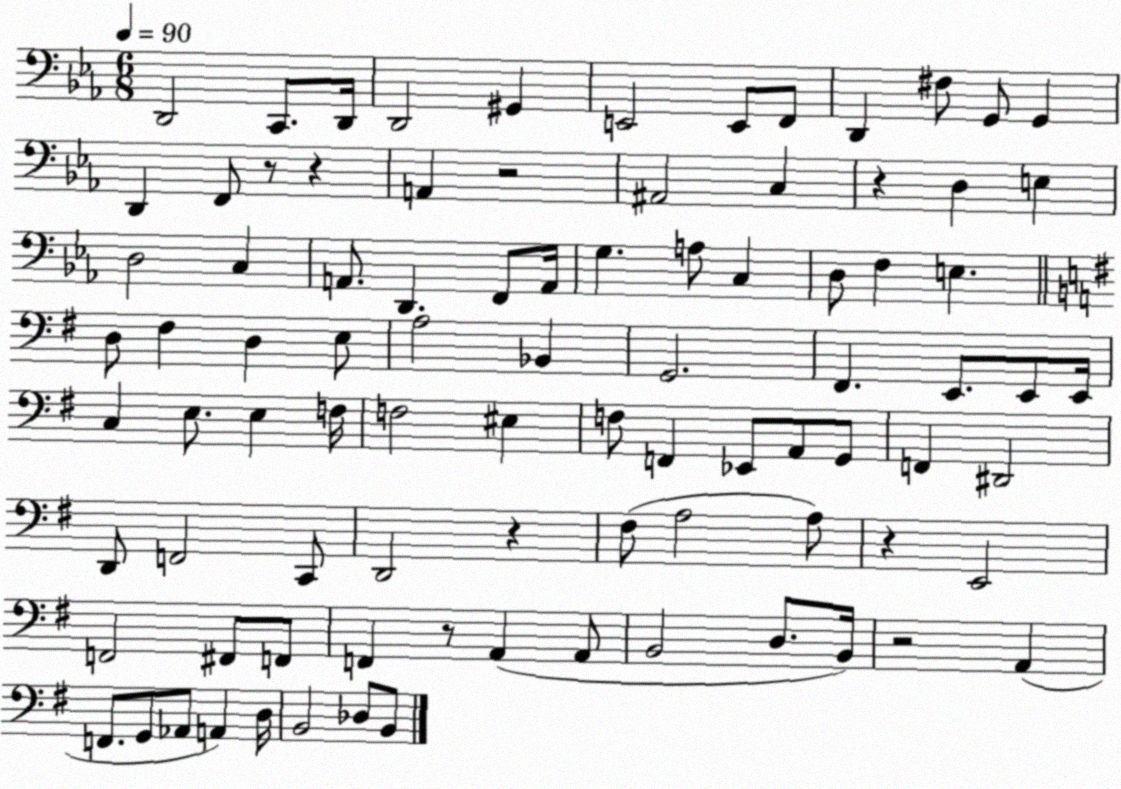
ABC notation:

X:1
T:
M:6/8
L:1/8
Q:1/4=90
K:Eb clef=bass
D,,4 C,,3/2 D,,/2 | D,,4 ^G,,2 | =E,,4 =E,, F,, | D,,2 ^F, G,, G,,2 |
D,,2 F,, z z2 | =A,,2 z4 | ^A,,4 C,2 | z2 D,2 =E,2 |
D,4 C,2 | =A,,3/2 D,,3 F,, =A,,/2 | G,3 =A, C,2 | D, F,2 =E,3 ||
K:Em clef=bass
D, F,2 D,2 E, | A,4 _B,,2 | G,,6 | F,,3 E,,3/2 E,, E,,/2 |
C,2 E,3/2 E,2 =F,/2 | =F,4 ^E,2 | =F, =F,,2 _E,, A,, G,, | =F,,2 ^D,,4 |
D,, =F,,4 C,, | D,,4 z2 | (F, A,4 A,) | z2 E,,4 |
=F,,4 ^F,, =F,, | =F,,2 z (A,,2 A,, | B,,4 D,3/2 B,,/2) | z4 (A,,2 |
=F,,3/2 G,, _A,, =A,,2) D,/2 | B,,4 _D, B,, |]